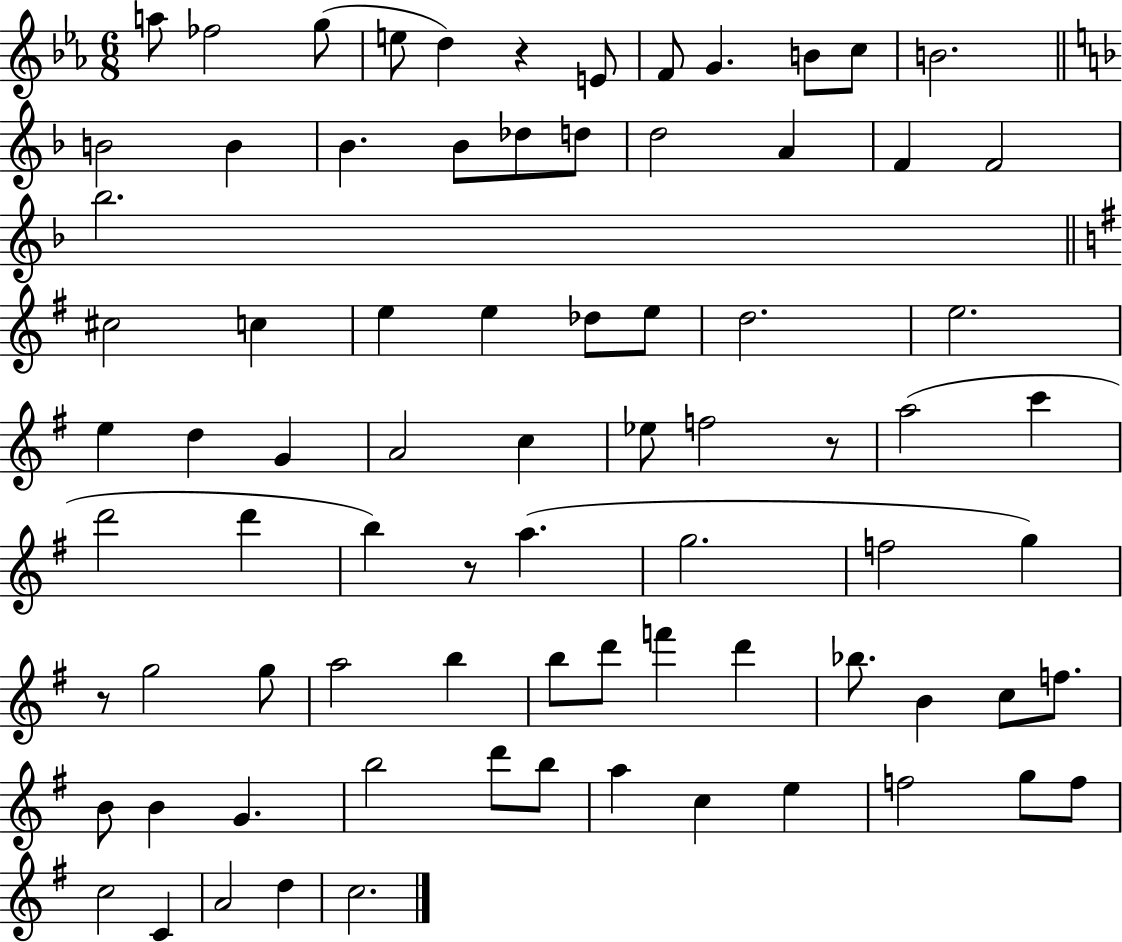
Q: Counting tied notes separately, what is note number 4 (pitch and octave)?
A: E5